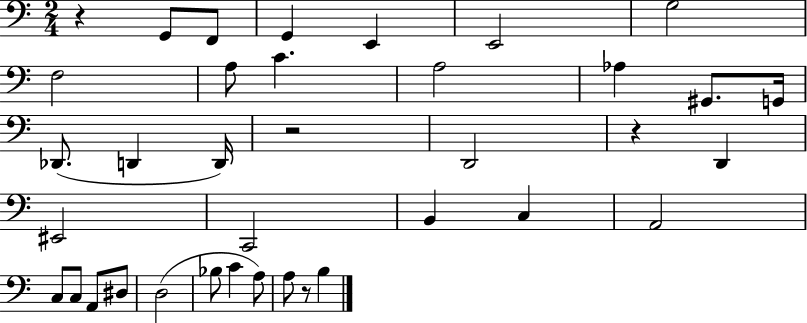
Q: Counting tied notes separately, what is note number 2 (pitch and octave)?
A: F2